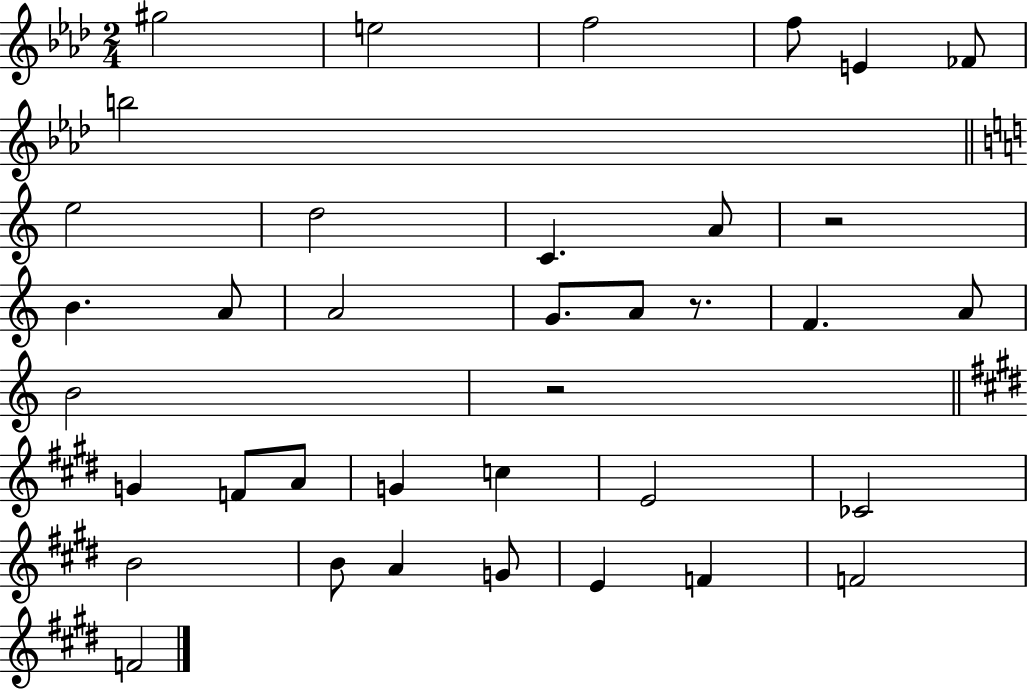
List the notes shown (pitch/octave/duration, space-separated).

G#5/h E5/h F5/h F5/e E4/q Fb4/e B5/h E5/h D5/h C4/q. A4/e R/h B4/q. A4/e A4/h G4/e. A4/e R/e. F4/q. A4/e B4/h R/h G4/q F4/e A4/e G4/q C5/q E4/h Cb4/h B4/h B4/e A4/q G4/e E4/q F4/q F4/h F4/h